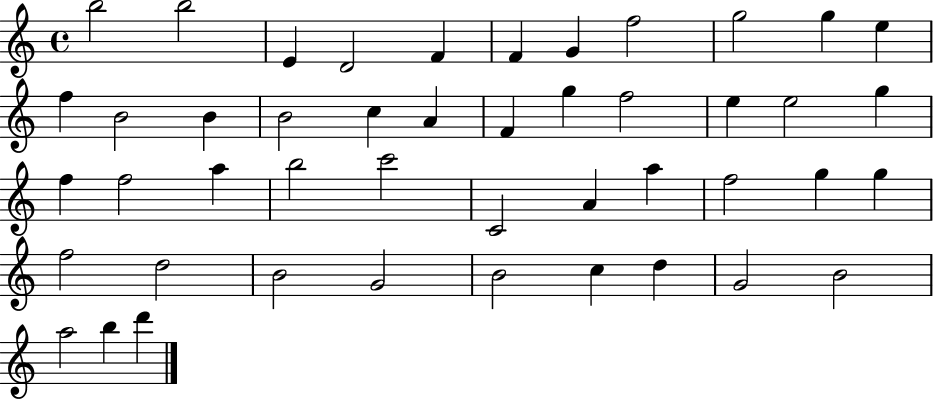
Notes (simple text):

B5/h B5/h E4/q D4/h F4/q F4/q G4/q F5/h G5/h G5/q E5/q F5/q B4/h B4/q B4/h C5/q A4/q F4/q G5/q F5/h E5/q E5/h G5/q F5/q F5/h A5/q B5/h C6/h C4/h A4/q A5/q F5/h G5/q G5/q F5/h D5/h B4/h G4/h B4/h C5/q D5/q G4/h B4/h A5/h B5/q D6/q